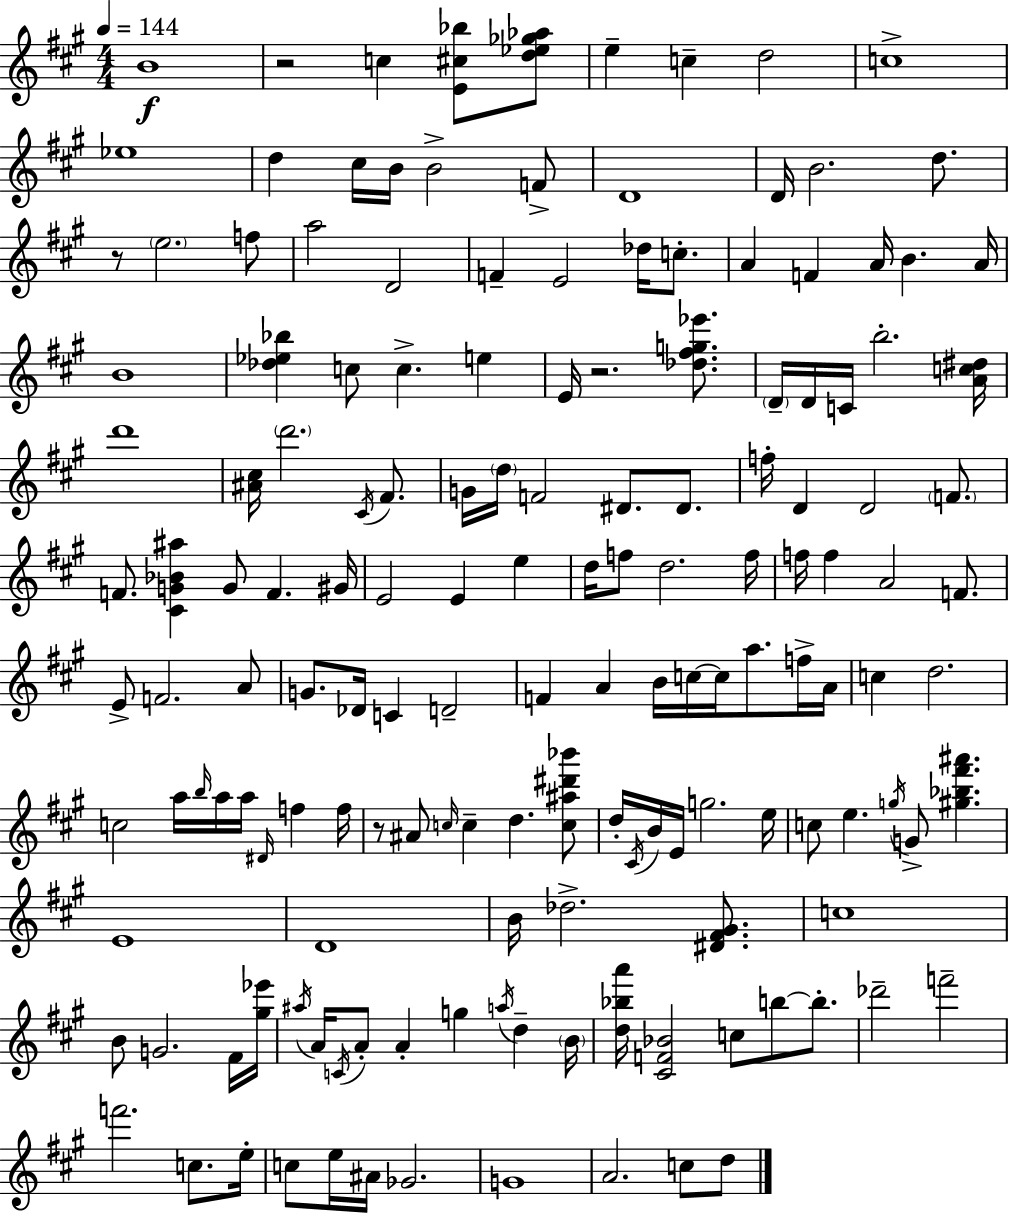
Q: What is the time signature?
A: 4/4